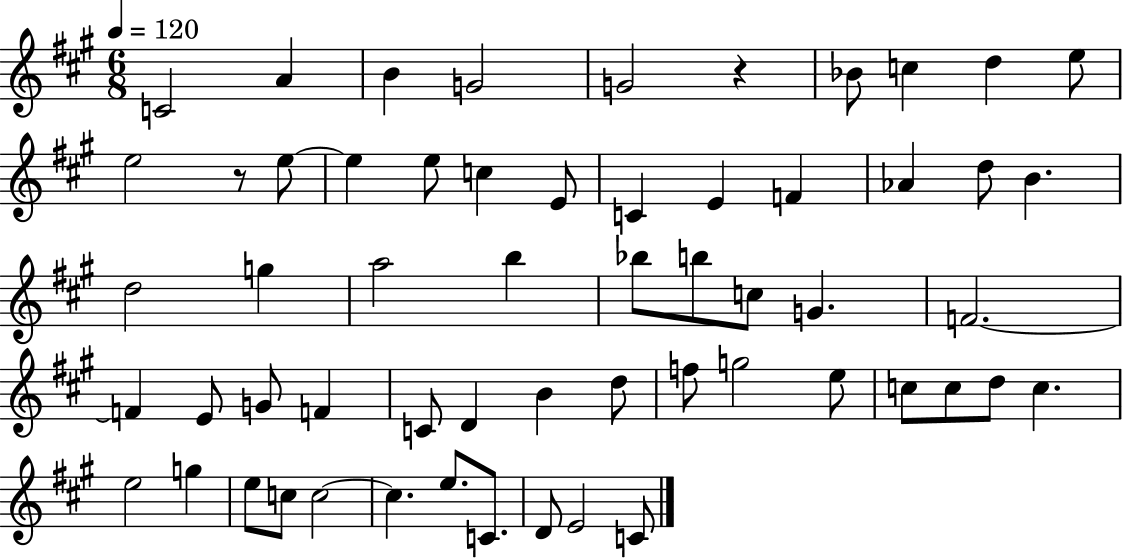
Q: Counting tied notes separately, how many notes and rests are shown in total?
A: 58